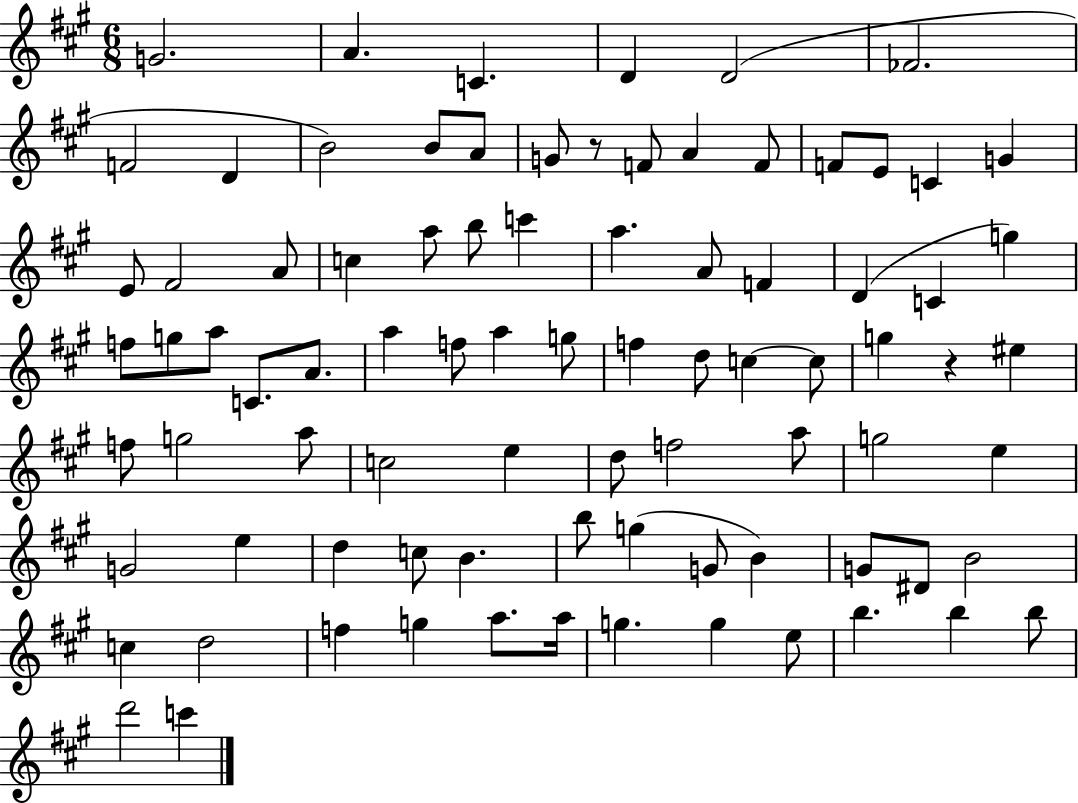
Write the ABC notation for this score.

X:1
T:
M:6/8
L:1/8
K:A
=G6 | A3 =C3 | D2 (D4 | _F6 |
=F4 D2 | B4) B A | =G z =F A2 =F | =F E =C2 =G2 |
E F4 A | =c2 a b =c'2 | a3 A =F2 | (D2 =C2 =g2) |
=f =g a =C3/2 A3/2 | a2 =f a2 =g | =f2 d =c2- =c | =g2 z2 ^e2 |
=f =g4 a | =c4 e2 | d =f4 a | =g4 e2 |
=G4 e2 | d2 =c B3 | b (=g2 =G B2) | =G ^D B4 |
=c2 d4 | =f2 =g2 a3/2 a/2 | =g3 =g2 e | b3 b2 b |
d'4 =c'2 |]